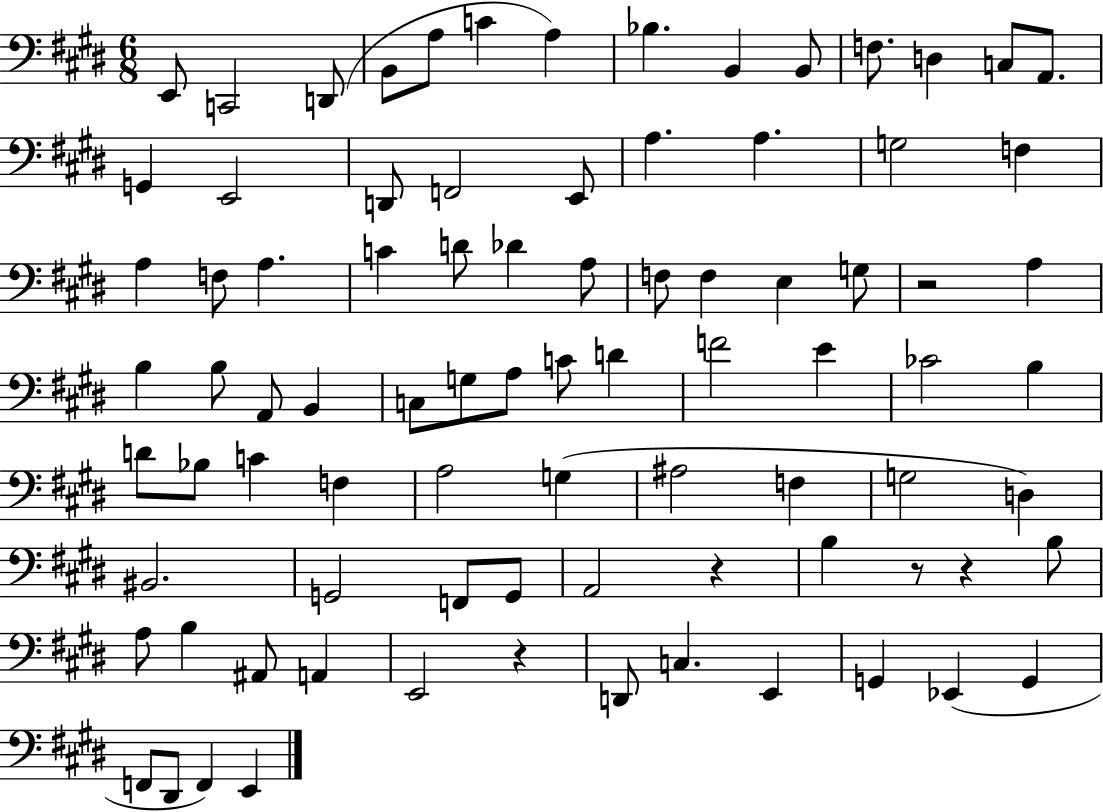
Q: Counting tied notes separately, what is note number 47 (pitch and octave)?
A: Cb4